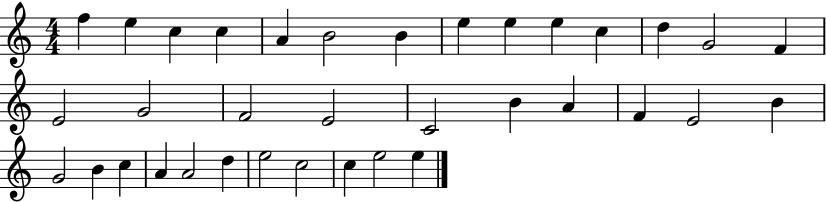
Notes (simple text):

F5/q E5/q C5/q C5/q A4/q B4/h B4/q E5/q E5/q E5/q C5/q D5/q G4/h F4/q E4/h G4/h F4/h E4/h C4/h B4/q A4/q F4/q E4/h B4/q G4/h B4/q C5/q A4/q A4/h D5/q E5/h C5/h C5/q E5/h E5/q